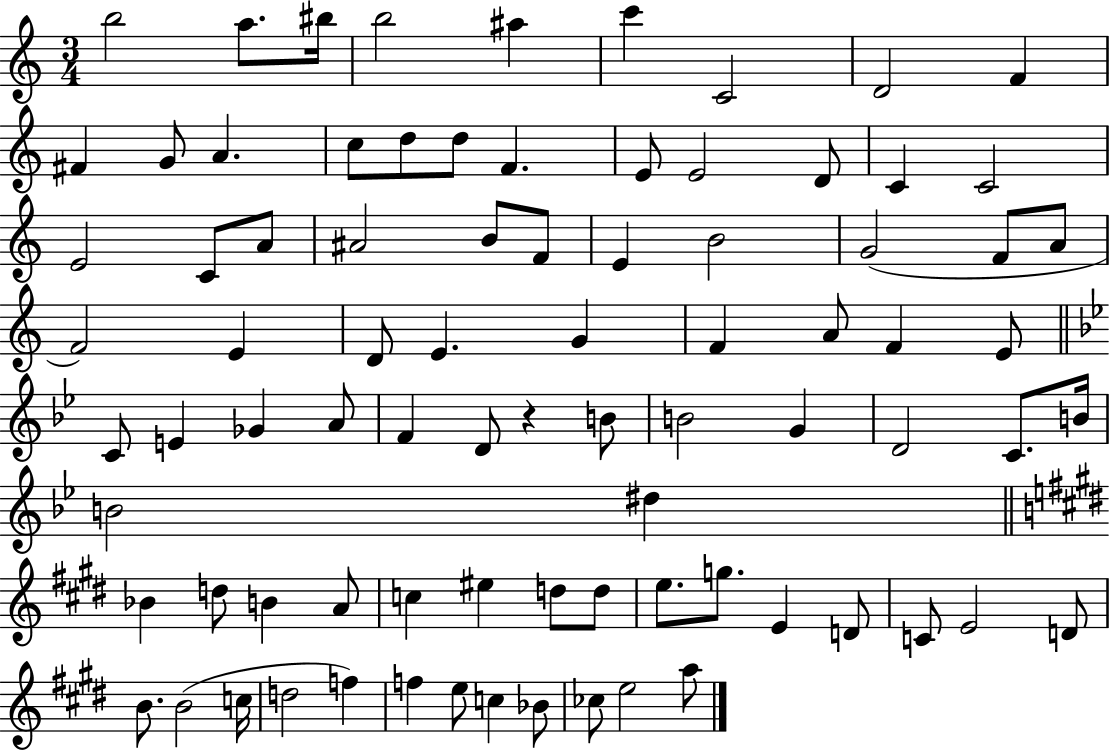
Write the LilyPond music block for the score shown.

{
  \clef treble
  \numericTimeSignature
  \time 3/4
  \key c \major
  b''2 a''8. bis''16 | b''2 ais''4 | c'''4 c'2 | d'2 f'4 | \break fis'4 g'8 a'4. | c''8 d''8 d''8 f'4. | e'8 e'2 d'8 | c'4 c'2 | \break e'2 c'8 a'8 | ais'2 b'8 f'8 | e'4 b'2 | g'2( f'8 a'8 | \break f'2) e'4 | d'8 e'4. g'4 | f'4 a'8 f'4 e'8 | \bar "||" \break \key g \minor c'8 e'4 ges'4 a'8 | f'4 d'8 r4 b'8 | b'2 g'4 | d'2 c'8. b'16 | \break b'2 dis''4 | \bar "||" \break \key e \major bes'4 d''8 b'4 a'8 | c''4 eis''4 d''8 d''8 | e''8. g''8. e'4 d'8 | c'8 e'2 d'8 | \break b'8. b'2( c''16 | d''2 f''4) | f''4 e''8 c''4 bes'8 | ces''8 e''2 a''8 | \break \bar "|."
}